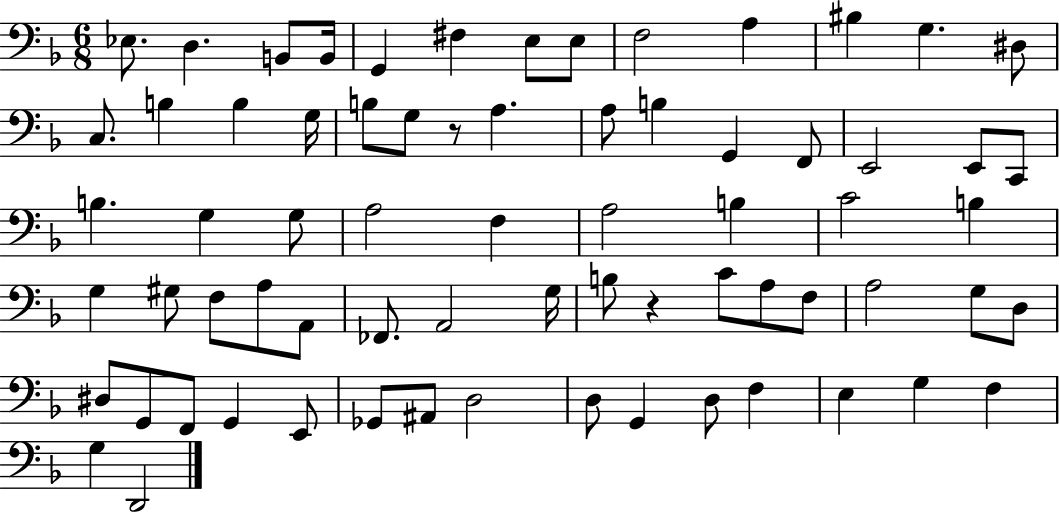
Eb3/e. D3/q. B2/e B2/s G2/q F#3/q E3/e E3/e F3/h A3/q B#3/q G3/q. D#3/e C3/e. B3/q B3/q G3/s B3/e G3/e R/e A3/q. A3/e B3/q G2/q F2/e E2/h E2/e C2/e B3/q. G3/q G3/e A3/h F3/q A3/h B3/q C4/h B3/q G3/q G#3/e F3/e A3/e A2/e Fb2/e. A2/h G3/s B3/e R/q C4/e A3/e F3/e A3/h G3/e D3/e D#3/e G2/e F2/e G2/q E2/e Gb2/e A#2/e D3/h D3/e G2/q D3/e F3/q E3/q G3/q F3/q G3/q D2/h